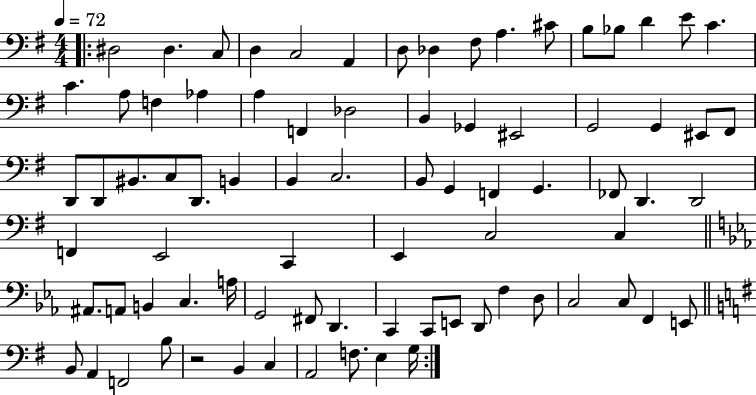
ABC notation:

X:1
T:
M:4/4
L:1/8
Q:1/4=72
K:G clef=bass
|: ^D,4 ^D,3 C, | D,2 C,4 A,,2 | D, _D,2 F, A,3 ^C | B, _B, D2 E C3 |
C3 A, =F,2 _A,2 | A,2 =F,,2 _D,4 | B,,2 _G,,2 ^E,,4 | G,,4 G,,2 ^E,, F,, |
D,, D,, ^B,,3/2 C, D,,3/2 =B,,2 | B,,2 C,6 | B,, G,,2 =F,,2 G,,3 | _F,, D,,3 D,,4 |
=F,,2 E,,4 C,,2 | E,,2 C,4 C,2 ||
K:Eb clef=bass
^A,,3/2 =A,, =B,,2 C,3 =A,/2 | G,,4 ^F,, D,,3 | C,,2 C,, =E,, D,, F,2 D, | C,4 C, F,,2 =E,, ||
K:Em clef=bass
B,, A,,2 =F,,4 B, | z4 B,,2 C,2 | A,,4 =F,3/2 E,2 G,/2 :|